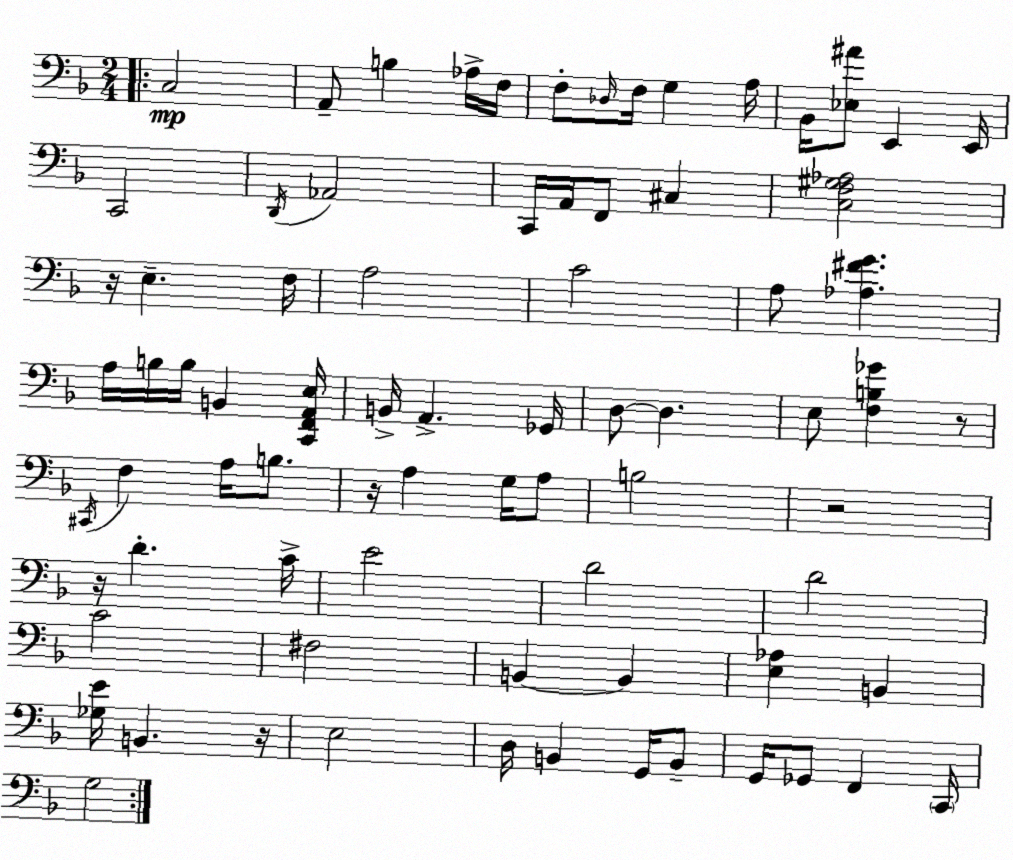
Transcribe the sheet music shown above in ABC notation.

X:1
T:
M:2/4
L:1/8
K:F clef=bass
|: !mp!C,4 | !tenuto!A,, =B,2 !accent!_A,/2 F,/2 | .F, {_D,/2} F,/2 G,2 A,/2 | B,,/2 [_E,^A] =E,,2 =E,,/2 |
C,,4 | {/D,,/2} _A,,4 | C,,/2 A,,/2 F,, ^C,2 | [C,F,^G,_A,]4 |
z/2 !tenuto!E,3 F,/2 | A,4 | C4 | A, [_A,^FG]3 |
A,/2 =B,/2 =B,/2 =B,,2 [C,,F,,A,,E,]/2 | !accent!=B,,/2 !accent!A,,3 _G,,/2 | D,- D,3 | E, [F,=B,_G]2 z |
{/^C,,/2} F,2 A,/2 =B,3/2 | z/2 A,2 G,/2 A, | =B,4 | z4 |
z/2 .D3 !accent!C/2 | E4 | D4 | D4 |
C4 | ^F,4 | =B,,2- =B,,2 | [E,_A,]2 =B,,2 |
[_G,E]/2 =B,,3 z/2 | E,4 | D,/2 =B,,2 G,,/2 !tenuto!=B,, | G,,/2 _G,, F,,2 C,,/2 |
G,4 :|